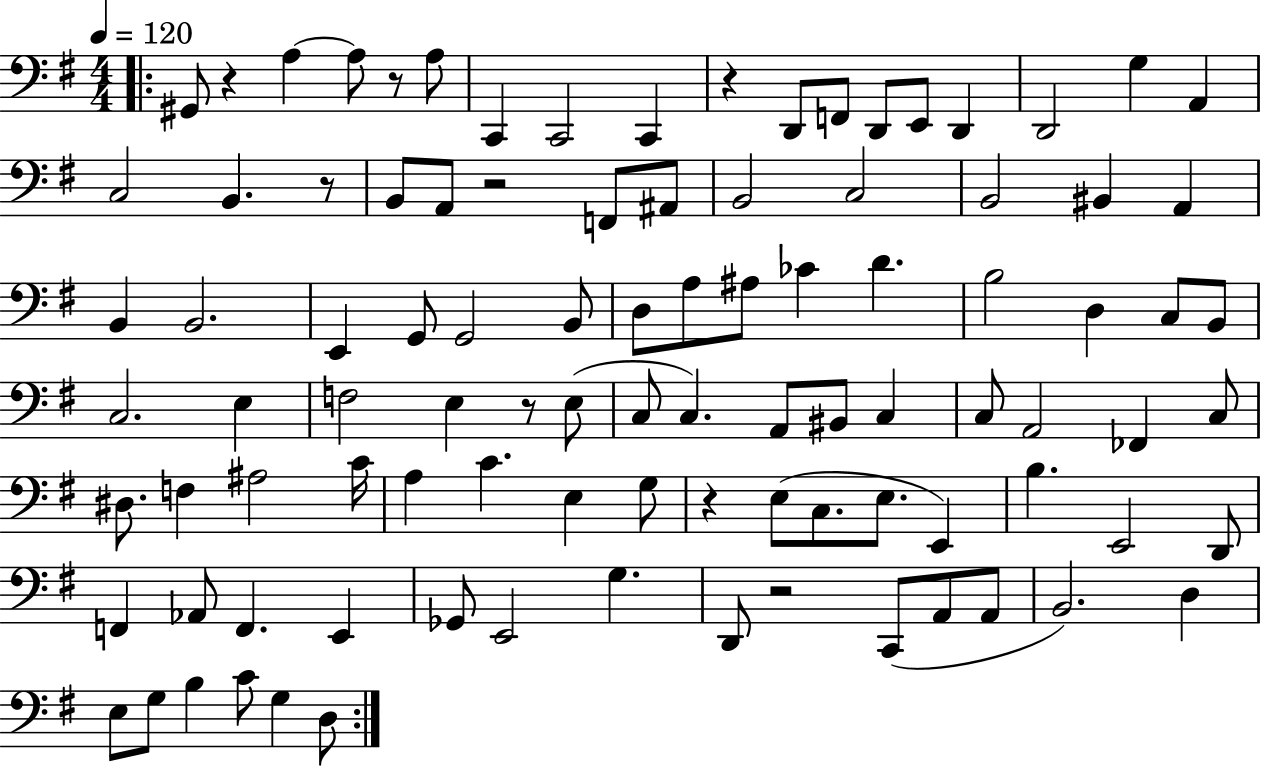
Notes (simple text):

G#2/e R/q A3/q A3/e R/e A3/e C2/q C2/h C2/q R/q D2/e F2/e D2/e E2/e D2/q D2/h G3/q A2/q C3/h B2/q. R/e B2/e A2/e R/h F2/e A#2/e B2/h C3/h B2/h B#2/q A2/q B2/q B2/h. E2/q G2/e G2/h B2/e D3/e A3/e A#3/e Cb4/q D4/q. B3/h D3/q C3/e B2/e C3/h. E3/q F3/h E3/q R/e E3/e C3/e C3/q. A2/e B#2/e C3/q C3/e A2/h Fb2/q C3/e D#3/e. F3/q A#3/h C4/s A3/q C4/q. E3/q G3/e R/q E3/e C3/e. E3/e. E2/q B3/q. E2/h D2/e F2/q Ab2/e F2/q. E2/q Gb2/e E2/h G3/q. D2/e R/h C2/e A2/e A2/e B2/h. D3/q E3/e G3/e B3/q C4/e G3/q D3/e